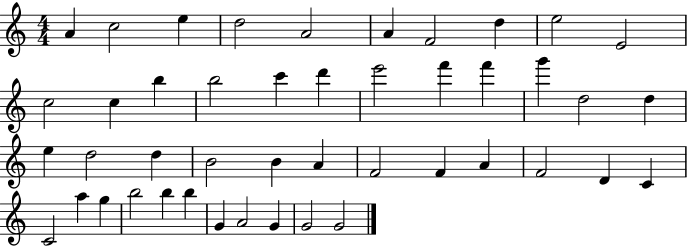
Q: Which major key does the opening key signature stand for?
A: C major